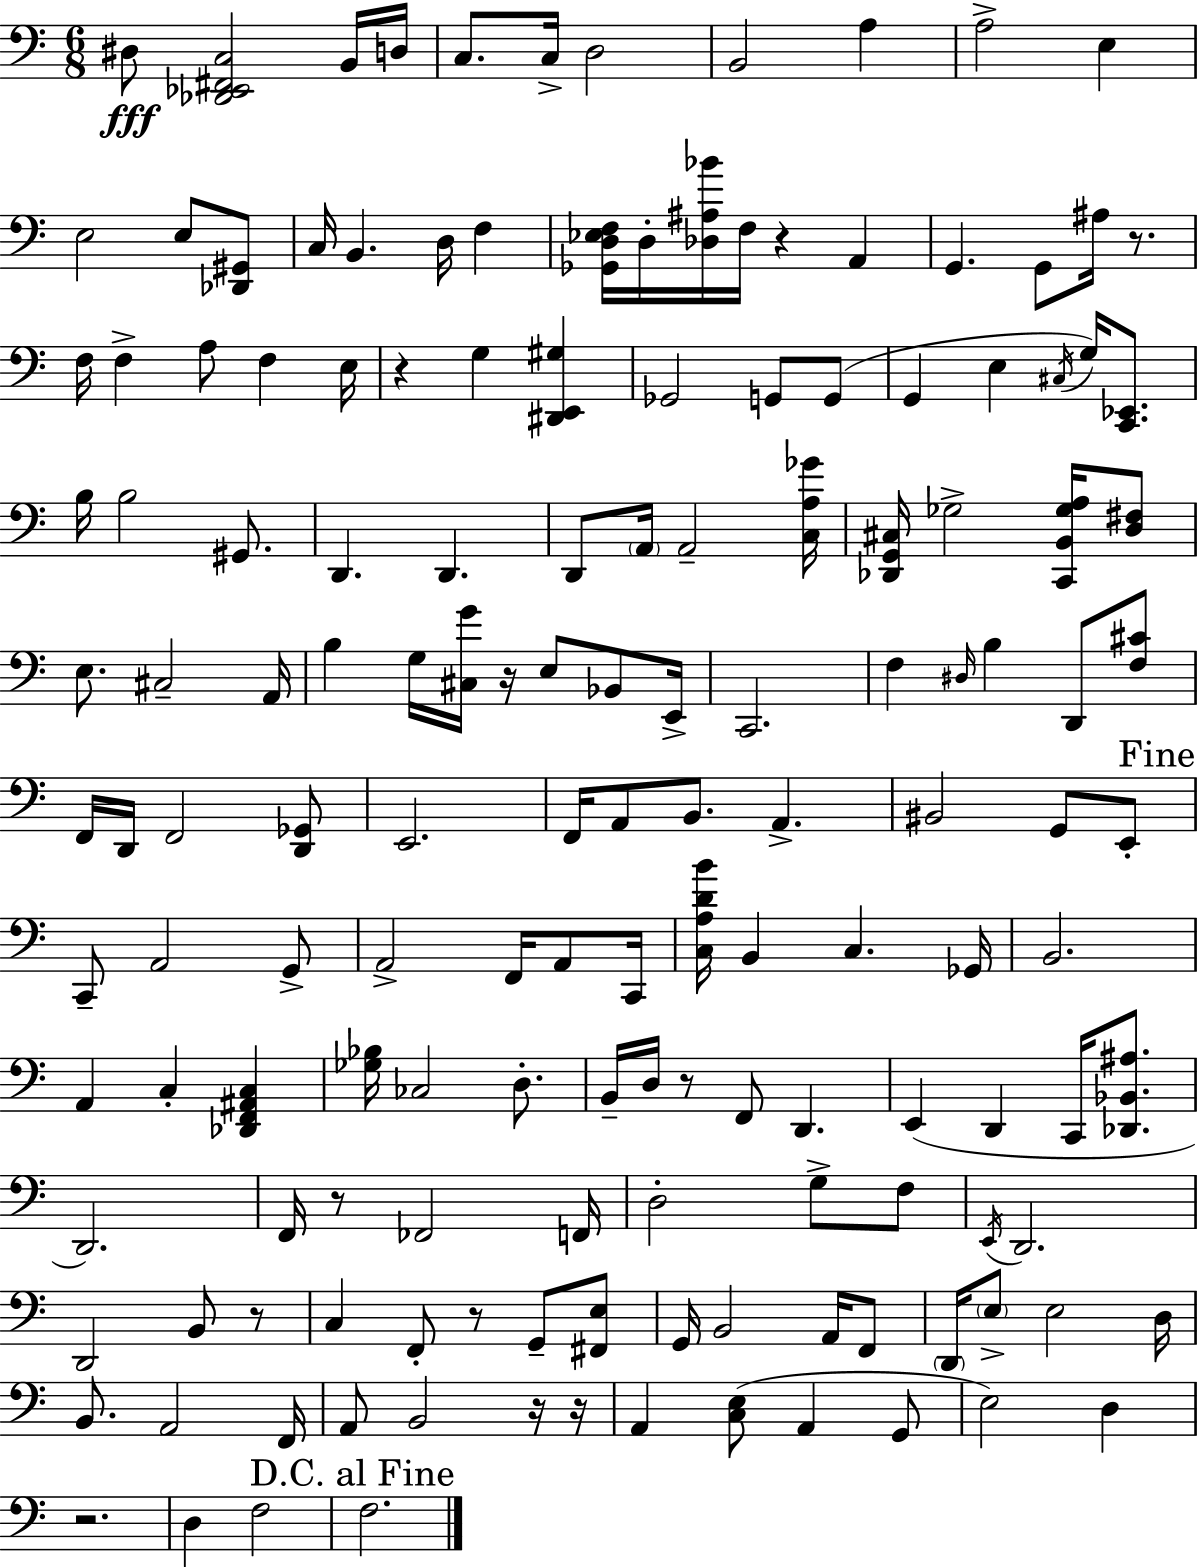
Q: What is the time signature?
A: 6/8